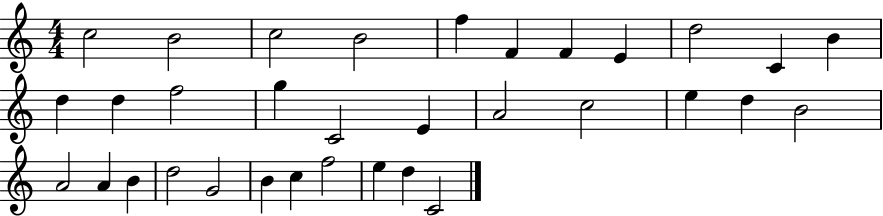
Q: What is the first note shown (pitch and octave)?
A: C5